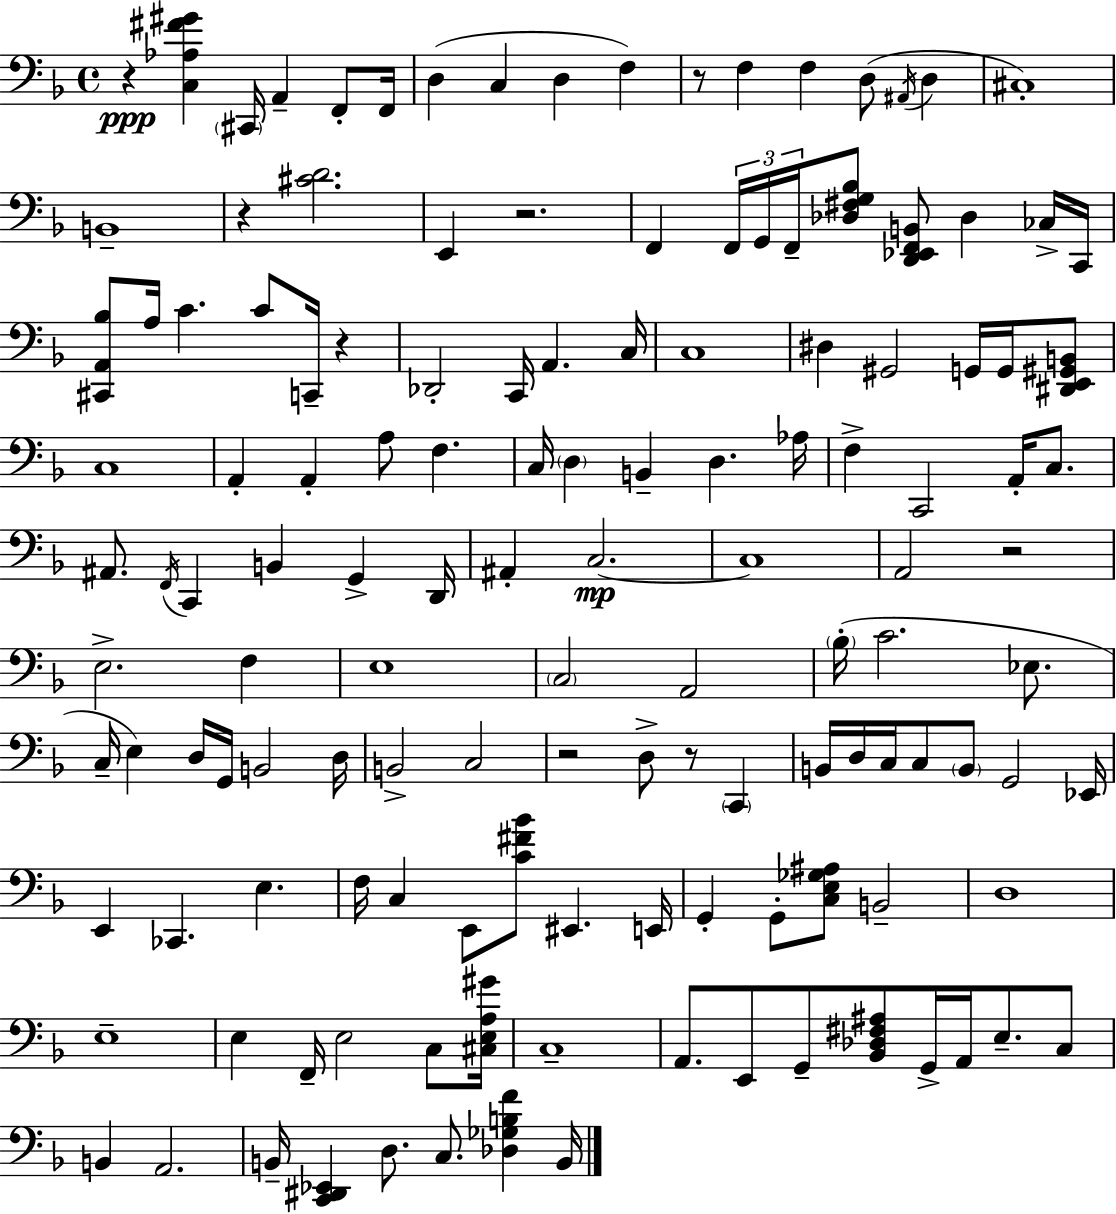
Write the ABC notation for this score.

X:1
T:
M:C
L:1/8
K:Dm clef=bass
!ppp!z2 [C,_A,^F^G]2 ^C,,/2 !tenuto!=A,,2 .=F,, =F,,/2 | (D,2 C,2 D,2 F,2) | z F,2 F,2 (D, {/^A,,/2} D,2 | .^C,8) |
!tenuto!=B,,8 | z2 [^CD]6 | E,,2 z6 | F,,2 (3F,,/2 G,,/2 !tenuto!F,,/2 [_D,^F,G,B,] [=D,,_E,,=F,,=B,,] _D,2 !accent!_C,/2 =C,,/2 |
[^C,,A,,B,] A,/2 =C3 =C !tenuto!=C,,/2 z2 | ._D,,4 C,,/2 A,,3 C,/2 | C,8 | ^D,2 ^G,,4 =G,,/2 =G,,/2 [^D,,E,,^G,,=B,,] |
C,8 | .A,,2 .A,,2 A, F,3 | C,/2 D,2 !tenuto!=B,,2 D,3 _A,/2 | !accent!F,2 C,,4 .A,,/2 C,3/2 |
^A,,3/2 {/F,,/2} C,,2 =B,,2 !accent!G,,2 D,,/2 | .^A,,2 !mp!C,6- | C,8 | A,,4 z4 |
!accent!E,6 F,2 | E,8 | C,4 A,,4 | (.B,/2 C6 _E,3/2 |
!tenuto!C,/2 E,2) D,/2 G,,/2 =B,,4 D,/2 | !accent!=B,,4 C,4 | z4 !accent!D, z C,,2 | =B,,/2 D,/2 C,/2 C, =B,, G,,4 _E,,/2 |
E,,2 _C,,3 E,3 | F,/2 C,2 E,, [C^FB] ^E,,3 =E,,/2 | .G,,2 .G,, [C,E,_G,^A,] !tenuto!=B,,4 | D,8 |
!tenuto!E,8 | E,2 !tenuto!F,,/2 E,4 C, [^C,E,A,^G]/2 | !tenuto!C,8 | A,,3/2 E,, !tenuto!G,, [B,,_D,^F,^A,] !accent!G,,/2 =A,,/2 !tenuto!E,3/2 C, |
=B,,2 A,,6 | !tenuto!=B,,/2 [C,,^D,,_E,,]2 =D,3/2 C,3/2 [_D,_G,=B,F]2 =B,,/2 |]